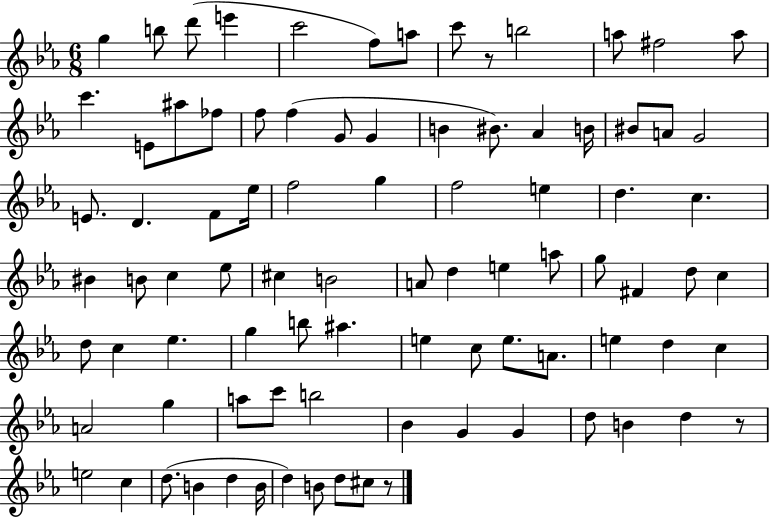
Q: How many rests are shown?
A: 3